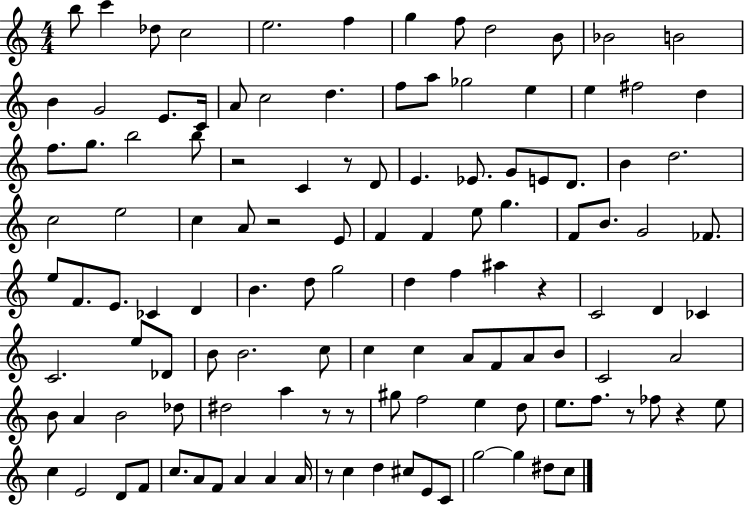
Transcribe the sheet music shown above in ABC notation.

X:1
T:
M:4/4
L:1/8
K:C
b c'2 _d c4 | e6 f2 | g2 f d4 B | _B4 =B4 |
B2 G4 E3/2 C/2 | A c4 d3 | f a _g4 e2 | e2 ^f4 d2 |
f3/2 g3/2 b4 b | z4 C2 z D | E3 _E3/2 G =E D3/2 | B2 d6 |
c4 e4 | c2 A z4 E | F2 F2 e g3 | F B3/2 G4 _F3/2 |
e F3/2 E3/2 _C2 D2 | B3 d g4 | d2 f2 ^a2 z2 | C4 D2 _C2 |
C6 e _D | B B6 c | c2 c2 A F A B | C4 A4 |
B A2 B4 _d | ^d4 a2 z z | ^g f4 e2 d | e3/2 f3/2 z _f z2 e |
c2 E4 D F | c3/2 A F A2 A2 A/2 | z c2 d2 ^c E =C | g4- g2 ^d c |]